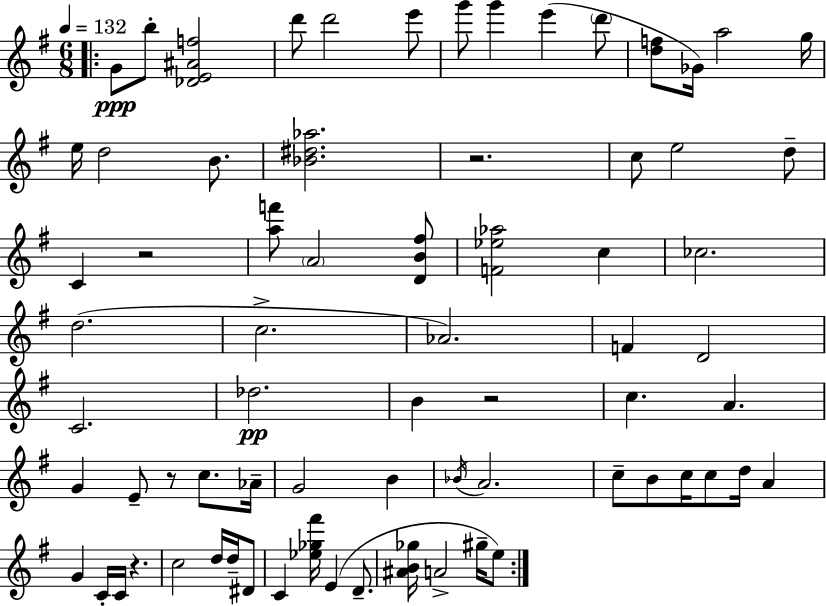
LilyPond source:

{
  \clef treble
  \numericTimeSignature
  \time 6/8
  \key e \minor
  \tempo 4 = 132
  \repeat volta 2 { \bar ".|:" g'8\ppp b''8-. <des' e' ais' f''>2 | d'''8 d'''2 e'''8 | g'''8 g'''4 e'''4( \parenthesize d'''8 | <d'' f''>8 ges'16) a''2 g''16 | \break e''16 d''2 b'8. | <bes' dis'' aes''>2. | r2. | c''8 e''2 d''8-- | \break c'4 r2 | <a'' f'''>8 \parenthesize a'2 <d' b' fis''>8 | <f' ees'' aes''>2 c''4 | ces''2. | \break d''2.( | c''2.-> | aes'2.) | f'4 d'2 | \break c'2. | des''2.\pp | b'4 r2 | c''4. a'4. | \break g'4 e'8-- r8 c''8. aes'16-- | g'2 b'4 | \acciaccatura { bes'16 } a'2. | c''8-- b'8 c''16 c''8 d''16 a'4 | \break g'4 c'16-. c'16 r4. | c''2 d''16 d''16-- dis'8 | c'4 <ees'' ges'' fis'''>16 e'4( d'8.-- | <ais' b' ges''>16 a'2-> gis''16-- e''8) | \break }
}